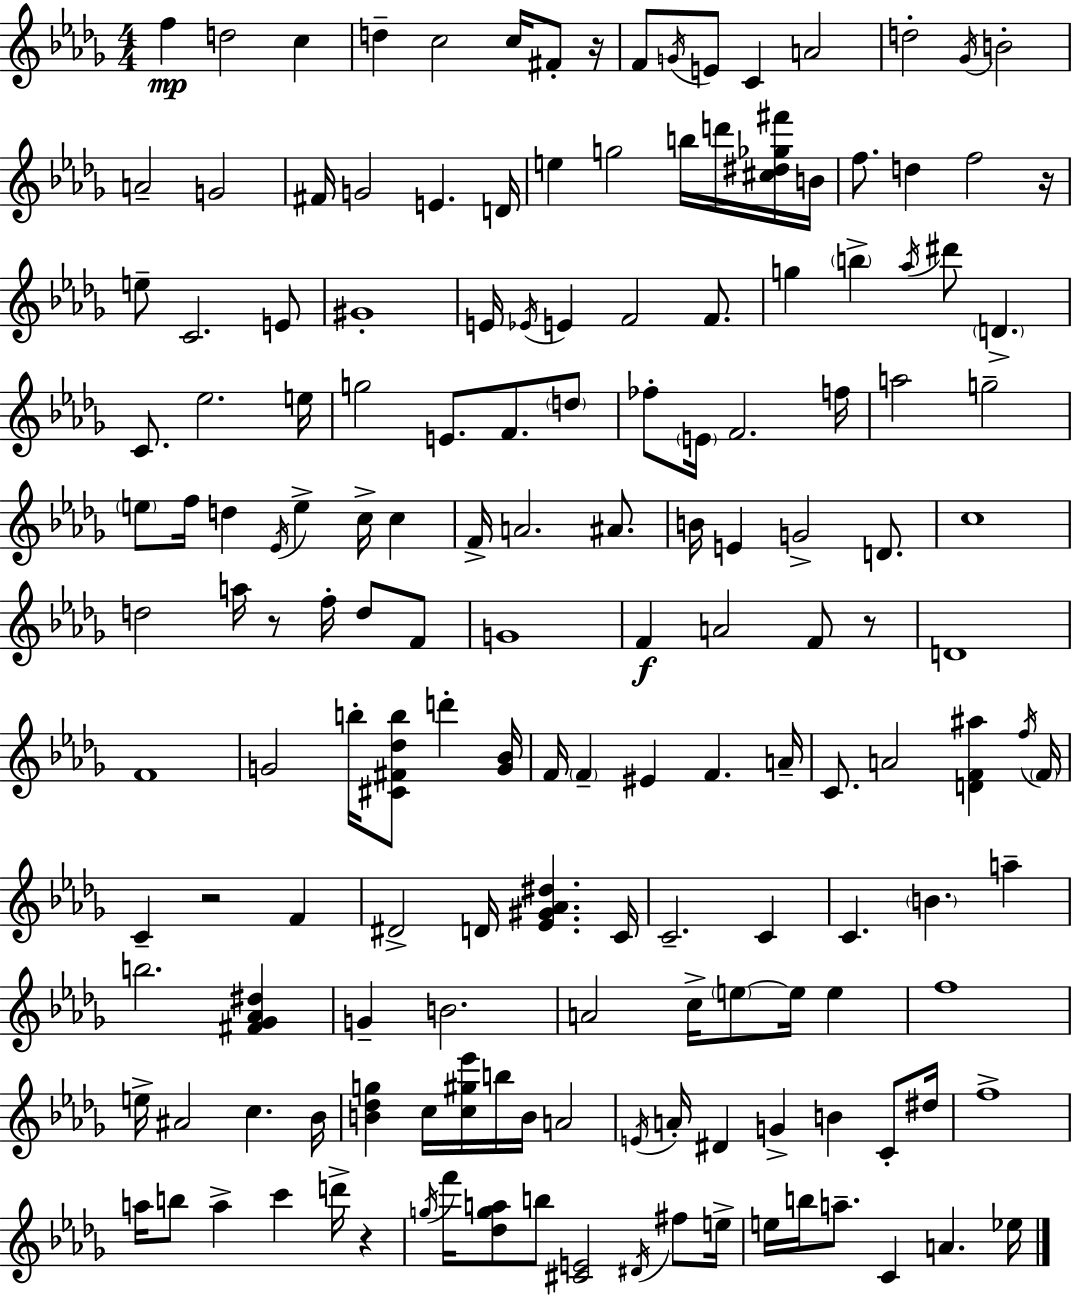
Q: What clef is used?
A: treble